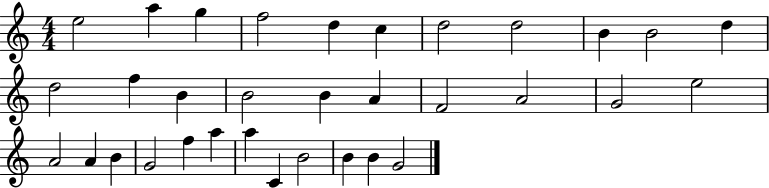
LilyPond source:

{
  \clef treble
  \numericTimeSignature
  \time 4/4
  \key c \major
  e''2 a''4 g''4 | f''2 d''4 c''4 | d''2 d''2 | b'4 b'2 d''4 | \break d''2 f''4 b'4 | b'2 b'4 a'4 | f'2 a'2 | g'2 e''2 | \break a'2 a'4 b'4 | g'2 f''4 a''4 | a''4 c'4 b'2 | b'4 b'4 g'2 | \break \bar "|."
}